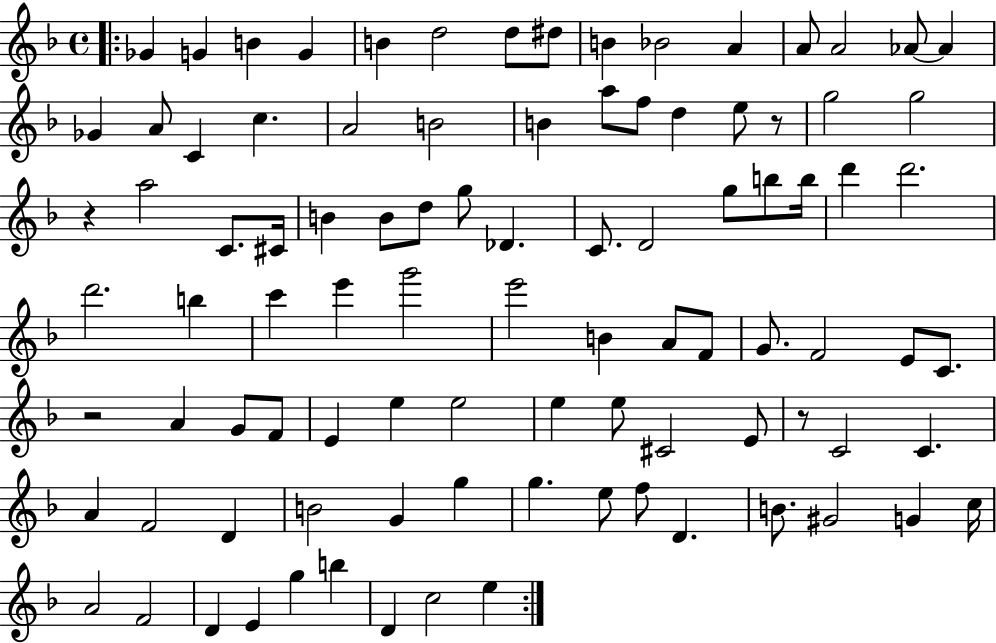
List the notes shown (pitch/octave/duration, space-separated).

Gb4/q G4/q B4/q G4/q B4/q D5/h D5/e D#5/e B4/q Bb4/h A4/q A4/e A4/h Ab4/e Ab4/q Gb4/q A4/e C4/q C5/q. A4/h B4/h B4/q A5/e F5/e D5/q E5/e R/e G5/h G5/h R/q A5/h C4/e. C#4/s B4/q B4/e D5/e G5/e Db4/q. C4/e. D4/h G5/e B5/e B5/s D6/q D6/h. D6/h. B5/q C6/q E6/q G6/h E6/h B4/q A4/e F4/e G4/e. F4/h E4/e C4/e. R/h A4/q G4/e F4/e E4/q E5/q E5/h E5/q E5/e C#4/h E4/e R/e C4/h C4/q. A4/q F4/h D4/q B4/h G4/q G5/q G5/q. E5/e F5/e D4/q. B4/e. G#4/h G4/q C5/s A4/h F4/h D4/q E4/q G5/q B5/q D4/q C5/h E5/q